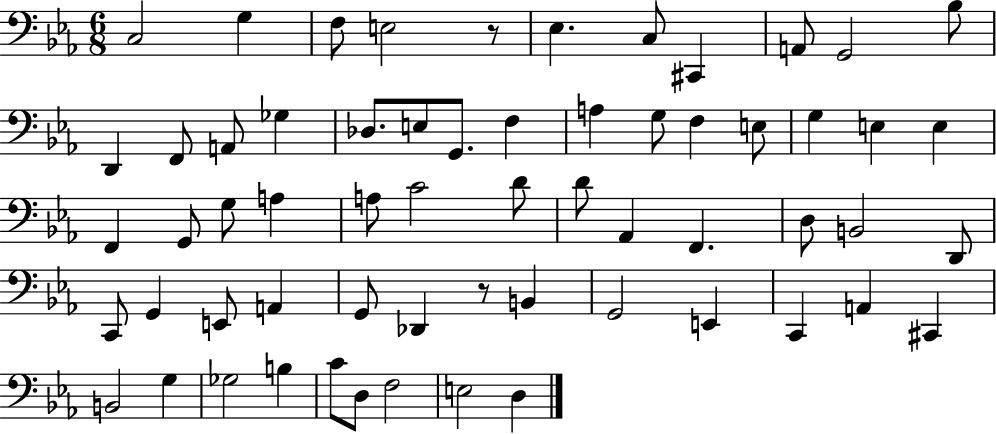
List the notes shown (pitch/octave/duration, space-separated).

C3/h G3/q F3/e E3/h R/e Eb3/q. C3/e C#2/q A2/e G2/h Bb3/e D2/q F2/e A2/e Gb3/q Db3/e. E3/e G2/e. F3/q A3/q G3/e F3/q E3/e G3/q E3/q E3/q F2/q G2/e G3/e A3/q A3/e C4/h D4/e D4/e Ab2/q F2/q. D3/e B2/h D2/e C2/e G2/q E2/e A2/q G2/e Db2/q R/e B2/q G2/h E2/q C2/q A2/q C#2/q B2/h G3/q Gb3/h B3/q C4/e D3/e F3/h E3/h D3/q